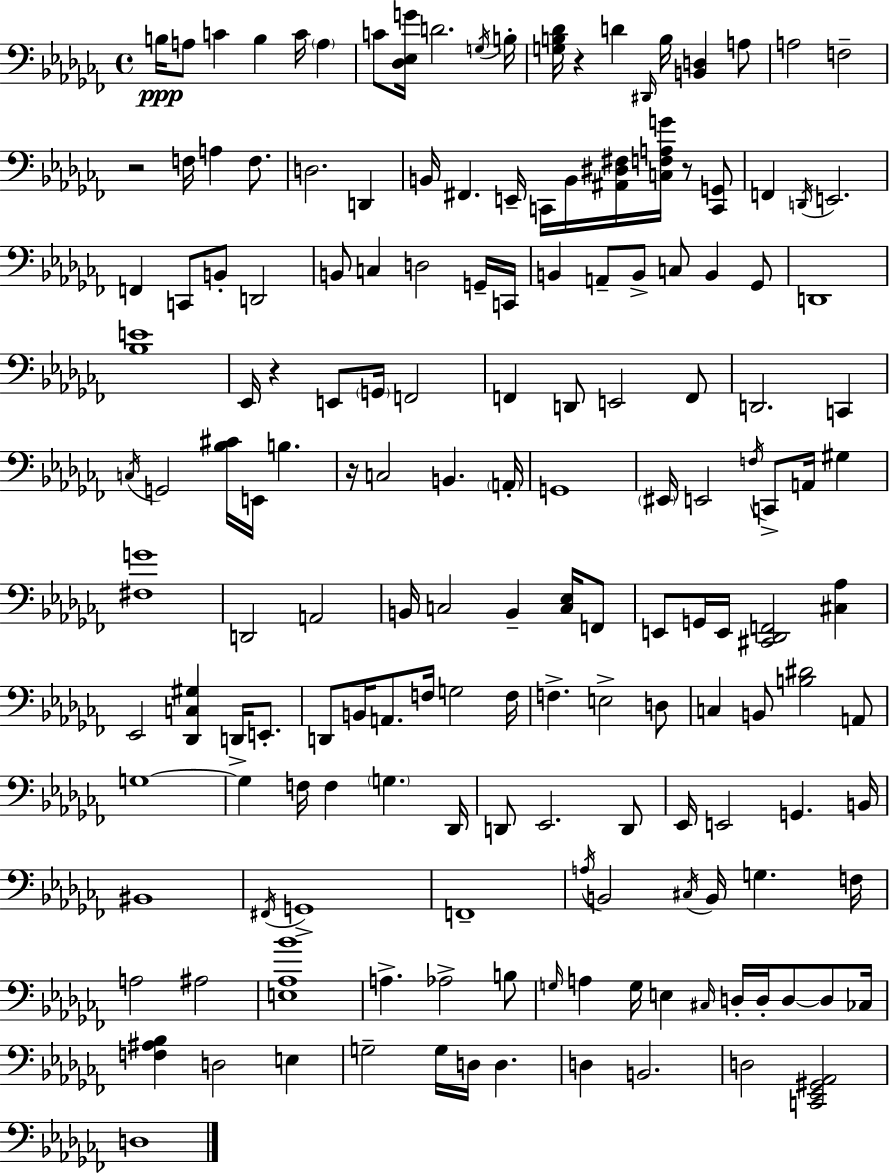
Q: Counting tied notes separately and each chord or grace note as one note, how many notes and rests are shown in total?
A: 163